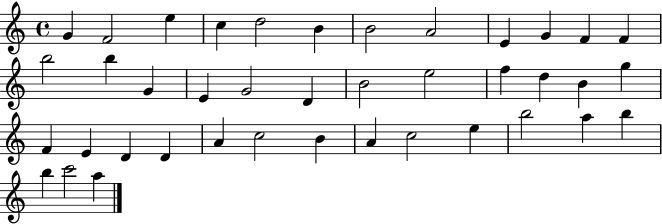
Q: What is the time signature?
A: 4/4